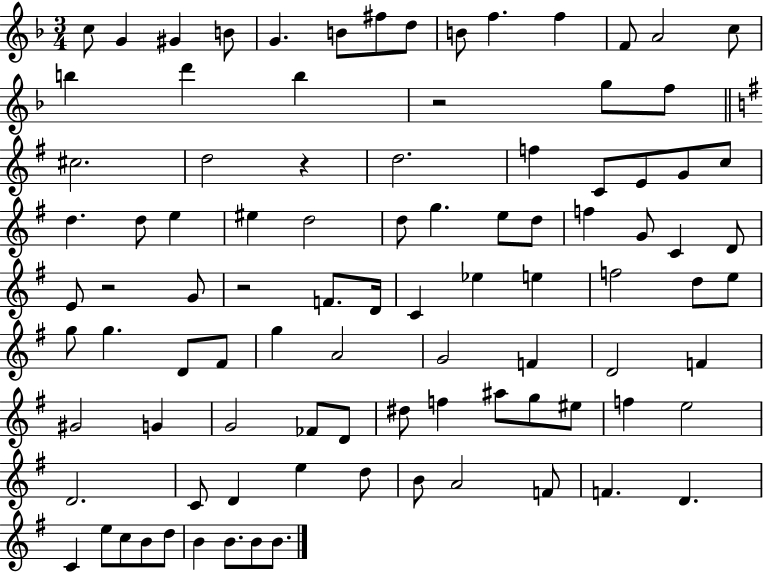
{
  \clef treble
  \numericTimeSignature
  \time 3/4
  \key f \major
  c''8 g'4 gis'4 b'8 | g'4. b'8 fis''8 d''8 | b'8 f''4. f''4 | f'8 a'2 c''8 | \break b''4 d'''4 b''4 | r2 g''8 f''8 | \bar "||" \break \key g \major cis''2. | d''2 r4 | d''2. | f''4 c'8 e'8 g'8 c''8 | \break d''4. d''8 e''4 | eis''4 d''2 | d''8 g''4. e''8 d''8 | f''4 g'8 c'4 d'8 | \break e'8 r2 g'8 | r2 f'8. d'16 | c'4 ees''4 e''4 | f''2 d''8 e''8 | \break g''8 g''4. d'8 fis'8 | g''4 a'2 | g'2 f'4 | d'2 f'4 | \break gis'2 g'4 | g'2 fes'8 d'8 | dis''8 f''4 ais''8 g''8 eis''8 | f''4 e''2 | \break d'2. | c'8 d'4 e''4 d''8 | b'8 a'2 f'8 | f'4. d'4. | \break c'4 e''8 c''8 b'8 d''8 | b'4 b'8. b'8 b'8. | \bar "|."
}